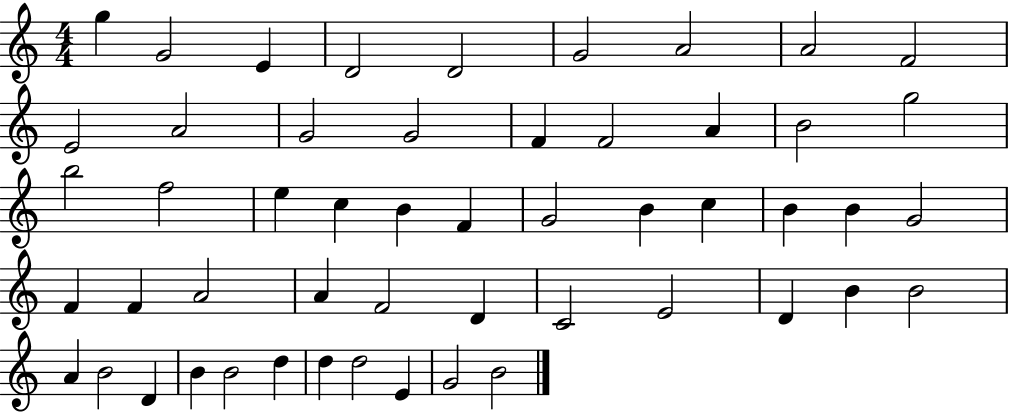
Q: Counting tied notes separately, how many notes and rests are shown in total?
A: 52